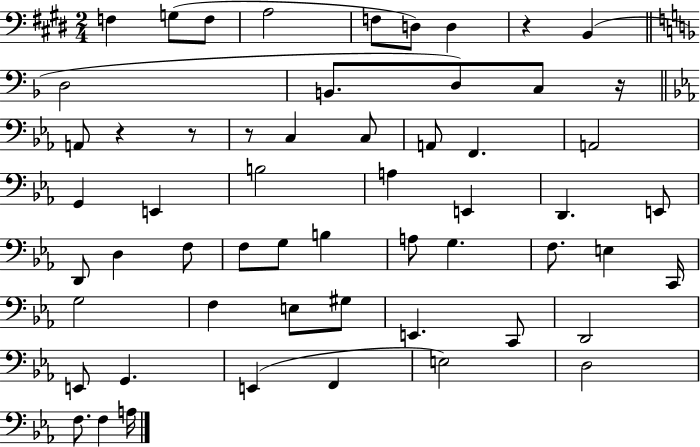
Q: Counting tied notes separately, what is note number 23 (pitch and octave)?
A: E2